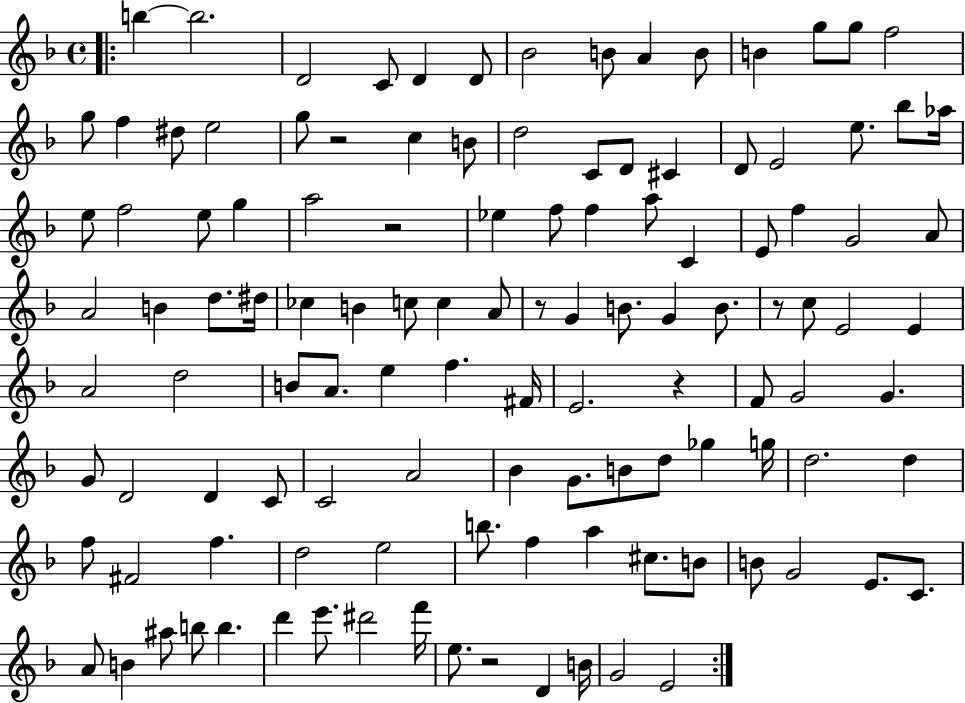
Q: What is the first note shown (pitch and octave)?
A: B5